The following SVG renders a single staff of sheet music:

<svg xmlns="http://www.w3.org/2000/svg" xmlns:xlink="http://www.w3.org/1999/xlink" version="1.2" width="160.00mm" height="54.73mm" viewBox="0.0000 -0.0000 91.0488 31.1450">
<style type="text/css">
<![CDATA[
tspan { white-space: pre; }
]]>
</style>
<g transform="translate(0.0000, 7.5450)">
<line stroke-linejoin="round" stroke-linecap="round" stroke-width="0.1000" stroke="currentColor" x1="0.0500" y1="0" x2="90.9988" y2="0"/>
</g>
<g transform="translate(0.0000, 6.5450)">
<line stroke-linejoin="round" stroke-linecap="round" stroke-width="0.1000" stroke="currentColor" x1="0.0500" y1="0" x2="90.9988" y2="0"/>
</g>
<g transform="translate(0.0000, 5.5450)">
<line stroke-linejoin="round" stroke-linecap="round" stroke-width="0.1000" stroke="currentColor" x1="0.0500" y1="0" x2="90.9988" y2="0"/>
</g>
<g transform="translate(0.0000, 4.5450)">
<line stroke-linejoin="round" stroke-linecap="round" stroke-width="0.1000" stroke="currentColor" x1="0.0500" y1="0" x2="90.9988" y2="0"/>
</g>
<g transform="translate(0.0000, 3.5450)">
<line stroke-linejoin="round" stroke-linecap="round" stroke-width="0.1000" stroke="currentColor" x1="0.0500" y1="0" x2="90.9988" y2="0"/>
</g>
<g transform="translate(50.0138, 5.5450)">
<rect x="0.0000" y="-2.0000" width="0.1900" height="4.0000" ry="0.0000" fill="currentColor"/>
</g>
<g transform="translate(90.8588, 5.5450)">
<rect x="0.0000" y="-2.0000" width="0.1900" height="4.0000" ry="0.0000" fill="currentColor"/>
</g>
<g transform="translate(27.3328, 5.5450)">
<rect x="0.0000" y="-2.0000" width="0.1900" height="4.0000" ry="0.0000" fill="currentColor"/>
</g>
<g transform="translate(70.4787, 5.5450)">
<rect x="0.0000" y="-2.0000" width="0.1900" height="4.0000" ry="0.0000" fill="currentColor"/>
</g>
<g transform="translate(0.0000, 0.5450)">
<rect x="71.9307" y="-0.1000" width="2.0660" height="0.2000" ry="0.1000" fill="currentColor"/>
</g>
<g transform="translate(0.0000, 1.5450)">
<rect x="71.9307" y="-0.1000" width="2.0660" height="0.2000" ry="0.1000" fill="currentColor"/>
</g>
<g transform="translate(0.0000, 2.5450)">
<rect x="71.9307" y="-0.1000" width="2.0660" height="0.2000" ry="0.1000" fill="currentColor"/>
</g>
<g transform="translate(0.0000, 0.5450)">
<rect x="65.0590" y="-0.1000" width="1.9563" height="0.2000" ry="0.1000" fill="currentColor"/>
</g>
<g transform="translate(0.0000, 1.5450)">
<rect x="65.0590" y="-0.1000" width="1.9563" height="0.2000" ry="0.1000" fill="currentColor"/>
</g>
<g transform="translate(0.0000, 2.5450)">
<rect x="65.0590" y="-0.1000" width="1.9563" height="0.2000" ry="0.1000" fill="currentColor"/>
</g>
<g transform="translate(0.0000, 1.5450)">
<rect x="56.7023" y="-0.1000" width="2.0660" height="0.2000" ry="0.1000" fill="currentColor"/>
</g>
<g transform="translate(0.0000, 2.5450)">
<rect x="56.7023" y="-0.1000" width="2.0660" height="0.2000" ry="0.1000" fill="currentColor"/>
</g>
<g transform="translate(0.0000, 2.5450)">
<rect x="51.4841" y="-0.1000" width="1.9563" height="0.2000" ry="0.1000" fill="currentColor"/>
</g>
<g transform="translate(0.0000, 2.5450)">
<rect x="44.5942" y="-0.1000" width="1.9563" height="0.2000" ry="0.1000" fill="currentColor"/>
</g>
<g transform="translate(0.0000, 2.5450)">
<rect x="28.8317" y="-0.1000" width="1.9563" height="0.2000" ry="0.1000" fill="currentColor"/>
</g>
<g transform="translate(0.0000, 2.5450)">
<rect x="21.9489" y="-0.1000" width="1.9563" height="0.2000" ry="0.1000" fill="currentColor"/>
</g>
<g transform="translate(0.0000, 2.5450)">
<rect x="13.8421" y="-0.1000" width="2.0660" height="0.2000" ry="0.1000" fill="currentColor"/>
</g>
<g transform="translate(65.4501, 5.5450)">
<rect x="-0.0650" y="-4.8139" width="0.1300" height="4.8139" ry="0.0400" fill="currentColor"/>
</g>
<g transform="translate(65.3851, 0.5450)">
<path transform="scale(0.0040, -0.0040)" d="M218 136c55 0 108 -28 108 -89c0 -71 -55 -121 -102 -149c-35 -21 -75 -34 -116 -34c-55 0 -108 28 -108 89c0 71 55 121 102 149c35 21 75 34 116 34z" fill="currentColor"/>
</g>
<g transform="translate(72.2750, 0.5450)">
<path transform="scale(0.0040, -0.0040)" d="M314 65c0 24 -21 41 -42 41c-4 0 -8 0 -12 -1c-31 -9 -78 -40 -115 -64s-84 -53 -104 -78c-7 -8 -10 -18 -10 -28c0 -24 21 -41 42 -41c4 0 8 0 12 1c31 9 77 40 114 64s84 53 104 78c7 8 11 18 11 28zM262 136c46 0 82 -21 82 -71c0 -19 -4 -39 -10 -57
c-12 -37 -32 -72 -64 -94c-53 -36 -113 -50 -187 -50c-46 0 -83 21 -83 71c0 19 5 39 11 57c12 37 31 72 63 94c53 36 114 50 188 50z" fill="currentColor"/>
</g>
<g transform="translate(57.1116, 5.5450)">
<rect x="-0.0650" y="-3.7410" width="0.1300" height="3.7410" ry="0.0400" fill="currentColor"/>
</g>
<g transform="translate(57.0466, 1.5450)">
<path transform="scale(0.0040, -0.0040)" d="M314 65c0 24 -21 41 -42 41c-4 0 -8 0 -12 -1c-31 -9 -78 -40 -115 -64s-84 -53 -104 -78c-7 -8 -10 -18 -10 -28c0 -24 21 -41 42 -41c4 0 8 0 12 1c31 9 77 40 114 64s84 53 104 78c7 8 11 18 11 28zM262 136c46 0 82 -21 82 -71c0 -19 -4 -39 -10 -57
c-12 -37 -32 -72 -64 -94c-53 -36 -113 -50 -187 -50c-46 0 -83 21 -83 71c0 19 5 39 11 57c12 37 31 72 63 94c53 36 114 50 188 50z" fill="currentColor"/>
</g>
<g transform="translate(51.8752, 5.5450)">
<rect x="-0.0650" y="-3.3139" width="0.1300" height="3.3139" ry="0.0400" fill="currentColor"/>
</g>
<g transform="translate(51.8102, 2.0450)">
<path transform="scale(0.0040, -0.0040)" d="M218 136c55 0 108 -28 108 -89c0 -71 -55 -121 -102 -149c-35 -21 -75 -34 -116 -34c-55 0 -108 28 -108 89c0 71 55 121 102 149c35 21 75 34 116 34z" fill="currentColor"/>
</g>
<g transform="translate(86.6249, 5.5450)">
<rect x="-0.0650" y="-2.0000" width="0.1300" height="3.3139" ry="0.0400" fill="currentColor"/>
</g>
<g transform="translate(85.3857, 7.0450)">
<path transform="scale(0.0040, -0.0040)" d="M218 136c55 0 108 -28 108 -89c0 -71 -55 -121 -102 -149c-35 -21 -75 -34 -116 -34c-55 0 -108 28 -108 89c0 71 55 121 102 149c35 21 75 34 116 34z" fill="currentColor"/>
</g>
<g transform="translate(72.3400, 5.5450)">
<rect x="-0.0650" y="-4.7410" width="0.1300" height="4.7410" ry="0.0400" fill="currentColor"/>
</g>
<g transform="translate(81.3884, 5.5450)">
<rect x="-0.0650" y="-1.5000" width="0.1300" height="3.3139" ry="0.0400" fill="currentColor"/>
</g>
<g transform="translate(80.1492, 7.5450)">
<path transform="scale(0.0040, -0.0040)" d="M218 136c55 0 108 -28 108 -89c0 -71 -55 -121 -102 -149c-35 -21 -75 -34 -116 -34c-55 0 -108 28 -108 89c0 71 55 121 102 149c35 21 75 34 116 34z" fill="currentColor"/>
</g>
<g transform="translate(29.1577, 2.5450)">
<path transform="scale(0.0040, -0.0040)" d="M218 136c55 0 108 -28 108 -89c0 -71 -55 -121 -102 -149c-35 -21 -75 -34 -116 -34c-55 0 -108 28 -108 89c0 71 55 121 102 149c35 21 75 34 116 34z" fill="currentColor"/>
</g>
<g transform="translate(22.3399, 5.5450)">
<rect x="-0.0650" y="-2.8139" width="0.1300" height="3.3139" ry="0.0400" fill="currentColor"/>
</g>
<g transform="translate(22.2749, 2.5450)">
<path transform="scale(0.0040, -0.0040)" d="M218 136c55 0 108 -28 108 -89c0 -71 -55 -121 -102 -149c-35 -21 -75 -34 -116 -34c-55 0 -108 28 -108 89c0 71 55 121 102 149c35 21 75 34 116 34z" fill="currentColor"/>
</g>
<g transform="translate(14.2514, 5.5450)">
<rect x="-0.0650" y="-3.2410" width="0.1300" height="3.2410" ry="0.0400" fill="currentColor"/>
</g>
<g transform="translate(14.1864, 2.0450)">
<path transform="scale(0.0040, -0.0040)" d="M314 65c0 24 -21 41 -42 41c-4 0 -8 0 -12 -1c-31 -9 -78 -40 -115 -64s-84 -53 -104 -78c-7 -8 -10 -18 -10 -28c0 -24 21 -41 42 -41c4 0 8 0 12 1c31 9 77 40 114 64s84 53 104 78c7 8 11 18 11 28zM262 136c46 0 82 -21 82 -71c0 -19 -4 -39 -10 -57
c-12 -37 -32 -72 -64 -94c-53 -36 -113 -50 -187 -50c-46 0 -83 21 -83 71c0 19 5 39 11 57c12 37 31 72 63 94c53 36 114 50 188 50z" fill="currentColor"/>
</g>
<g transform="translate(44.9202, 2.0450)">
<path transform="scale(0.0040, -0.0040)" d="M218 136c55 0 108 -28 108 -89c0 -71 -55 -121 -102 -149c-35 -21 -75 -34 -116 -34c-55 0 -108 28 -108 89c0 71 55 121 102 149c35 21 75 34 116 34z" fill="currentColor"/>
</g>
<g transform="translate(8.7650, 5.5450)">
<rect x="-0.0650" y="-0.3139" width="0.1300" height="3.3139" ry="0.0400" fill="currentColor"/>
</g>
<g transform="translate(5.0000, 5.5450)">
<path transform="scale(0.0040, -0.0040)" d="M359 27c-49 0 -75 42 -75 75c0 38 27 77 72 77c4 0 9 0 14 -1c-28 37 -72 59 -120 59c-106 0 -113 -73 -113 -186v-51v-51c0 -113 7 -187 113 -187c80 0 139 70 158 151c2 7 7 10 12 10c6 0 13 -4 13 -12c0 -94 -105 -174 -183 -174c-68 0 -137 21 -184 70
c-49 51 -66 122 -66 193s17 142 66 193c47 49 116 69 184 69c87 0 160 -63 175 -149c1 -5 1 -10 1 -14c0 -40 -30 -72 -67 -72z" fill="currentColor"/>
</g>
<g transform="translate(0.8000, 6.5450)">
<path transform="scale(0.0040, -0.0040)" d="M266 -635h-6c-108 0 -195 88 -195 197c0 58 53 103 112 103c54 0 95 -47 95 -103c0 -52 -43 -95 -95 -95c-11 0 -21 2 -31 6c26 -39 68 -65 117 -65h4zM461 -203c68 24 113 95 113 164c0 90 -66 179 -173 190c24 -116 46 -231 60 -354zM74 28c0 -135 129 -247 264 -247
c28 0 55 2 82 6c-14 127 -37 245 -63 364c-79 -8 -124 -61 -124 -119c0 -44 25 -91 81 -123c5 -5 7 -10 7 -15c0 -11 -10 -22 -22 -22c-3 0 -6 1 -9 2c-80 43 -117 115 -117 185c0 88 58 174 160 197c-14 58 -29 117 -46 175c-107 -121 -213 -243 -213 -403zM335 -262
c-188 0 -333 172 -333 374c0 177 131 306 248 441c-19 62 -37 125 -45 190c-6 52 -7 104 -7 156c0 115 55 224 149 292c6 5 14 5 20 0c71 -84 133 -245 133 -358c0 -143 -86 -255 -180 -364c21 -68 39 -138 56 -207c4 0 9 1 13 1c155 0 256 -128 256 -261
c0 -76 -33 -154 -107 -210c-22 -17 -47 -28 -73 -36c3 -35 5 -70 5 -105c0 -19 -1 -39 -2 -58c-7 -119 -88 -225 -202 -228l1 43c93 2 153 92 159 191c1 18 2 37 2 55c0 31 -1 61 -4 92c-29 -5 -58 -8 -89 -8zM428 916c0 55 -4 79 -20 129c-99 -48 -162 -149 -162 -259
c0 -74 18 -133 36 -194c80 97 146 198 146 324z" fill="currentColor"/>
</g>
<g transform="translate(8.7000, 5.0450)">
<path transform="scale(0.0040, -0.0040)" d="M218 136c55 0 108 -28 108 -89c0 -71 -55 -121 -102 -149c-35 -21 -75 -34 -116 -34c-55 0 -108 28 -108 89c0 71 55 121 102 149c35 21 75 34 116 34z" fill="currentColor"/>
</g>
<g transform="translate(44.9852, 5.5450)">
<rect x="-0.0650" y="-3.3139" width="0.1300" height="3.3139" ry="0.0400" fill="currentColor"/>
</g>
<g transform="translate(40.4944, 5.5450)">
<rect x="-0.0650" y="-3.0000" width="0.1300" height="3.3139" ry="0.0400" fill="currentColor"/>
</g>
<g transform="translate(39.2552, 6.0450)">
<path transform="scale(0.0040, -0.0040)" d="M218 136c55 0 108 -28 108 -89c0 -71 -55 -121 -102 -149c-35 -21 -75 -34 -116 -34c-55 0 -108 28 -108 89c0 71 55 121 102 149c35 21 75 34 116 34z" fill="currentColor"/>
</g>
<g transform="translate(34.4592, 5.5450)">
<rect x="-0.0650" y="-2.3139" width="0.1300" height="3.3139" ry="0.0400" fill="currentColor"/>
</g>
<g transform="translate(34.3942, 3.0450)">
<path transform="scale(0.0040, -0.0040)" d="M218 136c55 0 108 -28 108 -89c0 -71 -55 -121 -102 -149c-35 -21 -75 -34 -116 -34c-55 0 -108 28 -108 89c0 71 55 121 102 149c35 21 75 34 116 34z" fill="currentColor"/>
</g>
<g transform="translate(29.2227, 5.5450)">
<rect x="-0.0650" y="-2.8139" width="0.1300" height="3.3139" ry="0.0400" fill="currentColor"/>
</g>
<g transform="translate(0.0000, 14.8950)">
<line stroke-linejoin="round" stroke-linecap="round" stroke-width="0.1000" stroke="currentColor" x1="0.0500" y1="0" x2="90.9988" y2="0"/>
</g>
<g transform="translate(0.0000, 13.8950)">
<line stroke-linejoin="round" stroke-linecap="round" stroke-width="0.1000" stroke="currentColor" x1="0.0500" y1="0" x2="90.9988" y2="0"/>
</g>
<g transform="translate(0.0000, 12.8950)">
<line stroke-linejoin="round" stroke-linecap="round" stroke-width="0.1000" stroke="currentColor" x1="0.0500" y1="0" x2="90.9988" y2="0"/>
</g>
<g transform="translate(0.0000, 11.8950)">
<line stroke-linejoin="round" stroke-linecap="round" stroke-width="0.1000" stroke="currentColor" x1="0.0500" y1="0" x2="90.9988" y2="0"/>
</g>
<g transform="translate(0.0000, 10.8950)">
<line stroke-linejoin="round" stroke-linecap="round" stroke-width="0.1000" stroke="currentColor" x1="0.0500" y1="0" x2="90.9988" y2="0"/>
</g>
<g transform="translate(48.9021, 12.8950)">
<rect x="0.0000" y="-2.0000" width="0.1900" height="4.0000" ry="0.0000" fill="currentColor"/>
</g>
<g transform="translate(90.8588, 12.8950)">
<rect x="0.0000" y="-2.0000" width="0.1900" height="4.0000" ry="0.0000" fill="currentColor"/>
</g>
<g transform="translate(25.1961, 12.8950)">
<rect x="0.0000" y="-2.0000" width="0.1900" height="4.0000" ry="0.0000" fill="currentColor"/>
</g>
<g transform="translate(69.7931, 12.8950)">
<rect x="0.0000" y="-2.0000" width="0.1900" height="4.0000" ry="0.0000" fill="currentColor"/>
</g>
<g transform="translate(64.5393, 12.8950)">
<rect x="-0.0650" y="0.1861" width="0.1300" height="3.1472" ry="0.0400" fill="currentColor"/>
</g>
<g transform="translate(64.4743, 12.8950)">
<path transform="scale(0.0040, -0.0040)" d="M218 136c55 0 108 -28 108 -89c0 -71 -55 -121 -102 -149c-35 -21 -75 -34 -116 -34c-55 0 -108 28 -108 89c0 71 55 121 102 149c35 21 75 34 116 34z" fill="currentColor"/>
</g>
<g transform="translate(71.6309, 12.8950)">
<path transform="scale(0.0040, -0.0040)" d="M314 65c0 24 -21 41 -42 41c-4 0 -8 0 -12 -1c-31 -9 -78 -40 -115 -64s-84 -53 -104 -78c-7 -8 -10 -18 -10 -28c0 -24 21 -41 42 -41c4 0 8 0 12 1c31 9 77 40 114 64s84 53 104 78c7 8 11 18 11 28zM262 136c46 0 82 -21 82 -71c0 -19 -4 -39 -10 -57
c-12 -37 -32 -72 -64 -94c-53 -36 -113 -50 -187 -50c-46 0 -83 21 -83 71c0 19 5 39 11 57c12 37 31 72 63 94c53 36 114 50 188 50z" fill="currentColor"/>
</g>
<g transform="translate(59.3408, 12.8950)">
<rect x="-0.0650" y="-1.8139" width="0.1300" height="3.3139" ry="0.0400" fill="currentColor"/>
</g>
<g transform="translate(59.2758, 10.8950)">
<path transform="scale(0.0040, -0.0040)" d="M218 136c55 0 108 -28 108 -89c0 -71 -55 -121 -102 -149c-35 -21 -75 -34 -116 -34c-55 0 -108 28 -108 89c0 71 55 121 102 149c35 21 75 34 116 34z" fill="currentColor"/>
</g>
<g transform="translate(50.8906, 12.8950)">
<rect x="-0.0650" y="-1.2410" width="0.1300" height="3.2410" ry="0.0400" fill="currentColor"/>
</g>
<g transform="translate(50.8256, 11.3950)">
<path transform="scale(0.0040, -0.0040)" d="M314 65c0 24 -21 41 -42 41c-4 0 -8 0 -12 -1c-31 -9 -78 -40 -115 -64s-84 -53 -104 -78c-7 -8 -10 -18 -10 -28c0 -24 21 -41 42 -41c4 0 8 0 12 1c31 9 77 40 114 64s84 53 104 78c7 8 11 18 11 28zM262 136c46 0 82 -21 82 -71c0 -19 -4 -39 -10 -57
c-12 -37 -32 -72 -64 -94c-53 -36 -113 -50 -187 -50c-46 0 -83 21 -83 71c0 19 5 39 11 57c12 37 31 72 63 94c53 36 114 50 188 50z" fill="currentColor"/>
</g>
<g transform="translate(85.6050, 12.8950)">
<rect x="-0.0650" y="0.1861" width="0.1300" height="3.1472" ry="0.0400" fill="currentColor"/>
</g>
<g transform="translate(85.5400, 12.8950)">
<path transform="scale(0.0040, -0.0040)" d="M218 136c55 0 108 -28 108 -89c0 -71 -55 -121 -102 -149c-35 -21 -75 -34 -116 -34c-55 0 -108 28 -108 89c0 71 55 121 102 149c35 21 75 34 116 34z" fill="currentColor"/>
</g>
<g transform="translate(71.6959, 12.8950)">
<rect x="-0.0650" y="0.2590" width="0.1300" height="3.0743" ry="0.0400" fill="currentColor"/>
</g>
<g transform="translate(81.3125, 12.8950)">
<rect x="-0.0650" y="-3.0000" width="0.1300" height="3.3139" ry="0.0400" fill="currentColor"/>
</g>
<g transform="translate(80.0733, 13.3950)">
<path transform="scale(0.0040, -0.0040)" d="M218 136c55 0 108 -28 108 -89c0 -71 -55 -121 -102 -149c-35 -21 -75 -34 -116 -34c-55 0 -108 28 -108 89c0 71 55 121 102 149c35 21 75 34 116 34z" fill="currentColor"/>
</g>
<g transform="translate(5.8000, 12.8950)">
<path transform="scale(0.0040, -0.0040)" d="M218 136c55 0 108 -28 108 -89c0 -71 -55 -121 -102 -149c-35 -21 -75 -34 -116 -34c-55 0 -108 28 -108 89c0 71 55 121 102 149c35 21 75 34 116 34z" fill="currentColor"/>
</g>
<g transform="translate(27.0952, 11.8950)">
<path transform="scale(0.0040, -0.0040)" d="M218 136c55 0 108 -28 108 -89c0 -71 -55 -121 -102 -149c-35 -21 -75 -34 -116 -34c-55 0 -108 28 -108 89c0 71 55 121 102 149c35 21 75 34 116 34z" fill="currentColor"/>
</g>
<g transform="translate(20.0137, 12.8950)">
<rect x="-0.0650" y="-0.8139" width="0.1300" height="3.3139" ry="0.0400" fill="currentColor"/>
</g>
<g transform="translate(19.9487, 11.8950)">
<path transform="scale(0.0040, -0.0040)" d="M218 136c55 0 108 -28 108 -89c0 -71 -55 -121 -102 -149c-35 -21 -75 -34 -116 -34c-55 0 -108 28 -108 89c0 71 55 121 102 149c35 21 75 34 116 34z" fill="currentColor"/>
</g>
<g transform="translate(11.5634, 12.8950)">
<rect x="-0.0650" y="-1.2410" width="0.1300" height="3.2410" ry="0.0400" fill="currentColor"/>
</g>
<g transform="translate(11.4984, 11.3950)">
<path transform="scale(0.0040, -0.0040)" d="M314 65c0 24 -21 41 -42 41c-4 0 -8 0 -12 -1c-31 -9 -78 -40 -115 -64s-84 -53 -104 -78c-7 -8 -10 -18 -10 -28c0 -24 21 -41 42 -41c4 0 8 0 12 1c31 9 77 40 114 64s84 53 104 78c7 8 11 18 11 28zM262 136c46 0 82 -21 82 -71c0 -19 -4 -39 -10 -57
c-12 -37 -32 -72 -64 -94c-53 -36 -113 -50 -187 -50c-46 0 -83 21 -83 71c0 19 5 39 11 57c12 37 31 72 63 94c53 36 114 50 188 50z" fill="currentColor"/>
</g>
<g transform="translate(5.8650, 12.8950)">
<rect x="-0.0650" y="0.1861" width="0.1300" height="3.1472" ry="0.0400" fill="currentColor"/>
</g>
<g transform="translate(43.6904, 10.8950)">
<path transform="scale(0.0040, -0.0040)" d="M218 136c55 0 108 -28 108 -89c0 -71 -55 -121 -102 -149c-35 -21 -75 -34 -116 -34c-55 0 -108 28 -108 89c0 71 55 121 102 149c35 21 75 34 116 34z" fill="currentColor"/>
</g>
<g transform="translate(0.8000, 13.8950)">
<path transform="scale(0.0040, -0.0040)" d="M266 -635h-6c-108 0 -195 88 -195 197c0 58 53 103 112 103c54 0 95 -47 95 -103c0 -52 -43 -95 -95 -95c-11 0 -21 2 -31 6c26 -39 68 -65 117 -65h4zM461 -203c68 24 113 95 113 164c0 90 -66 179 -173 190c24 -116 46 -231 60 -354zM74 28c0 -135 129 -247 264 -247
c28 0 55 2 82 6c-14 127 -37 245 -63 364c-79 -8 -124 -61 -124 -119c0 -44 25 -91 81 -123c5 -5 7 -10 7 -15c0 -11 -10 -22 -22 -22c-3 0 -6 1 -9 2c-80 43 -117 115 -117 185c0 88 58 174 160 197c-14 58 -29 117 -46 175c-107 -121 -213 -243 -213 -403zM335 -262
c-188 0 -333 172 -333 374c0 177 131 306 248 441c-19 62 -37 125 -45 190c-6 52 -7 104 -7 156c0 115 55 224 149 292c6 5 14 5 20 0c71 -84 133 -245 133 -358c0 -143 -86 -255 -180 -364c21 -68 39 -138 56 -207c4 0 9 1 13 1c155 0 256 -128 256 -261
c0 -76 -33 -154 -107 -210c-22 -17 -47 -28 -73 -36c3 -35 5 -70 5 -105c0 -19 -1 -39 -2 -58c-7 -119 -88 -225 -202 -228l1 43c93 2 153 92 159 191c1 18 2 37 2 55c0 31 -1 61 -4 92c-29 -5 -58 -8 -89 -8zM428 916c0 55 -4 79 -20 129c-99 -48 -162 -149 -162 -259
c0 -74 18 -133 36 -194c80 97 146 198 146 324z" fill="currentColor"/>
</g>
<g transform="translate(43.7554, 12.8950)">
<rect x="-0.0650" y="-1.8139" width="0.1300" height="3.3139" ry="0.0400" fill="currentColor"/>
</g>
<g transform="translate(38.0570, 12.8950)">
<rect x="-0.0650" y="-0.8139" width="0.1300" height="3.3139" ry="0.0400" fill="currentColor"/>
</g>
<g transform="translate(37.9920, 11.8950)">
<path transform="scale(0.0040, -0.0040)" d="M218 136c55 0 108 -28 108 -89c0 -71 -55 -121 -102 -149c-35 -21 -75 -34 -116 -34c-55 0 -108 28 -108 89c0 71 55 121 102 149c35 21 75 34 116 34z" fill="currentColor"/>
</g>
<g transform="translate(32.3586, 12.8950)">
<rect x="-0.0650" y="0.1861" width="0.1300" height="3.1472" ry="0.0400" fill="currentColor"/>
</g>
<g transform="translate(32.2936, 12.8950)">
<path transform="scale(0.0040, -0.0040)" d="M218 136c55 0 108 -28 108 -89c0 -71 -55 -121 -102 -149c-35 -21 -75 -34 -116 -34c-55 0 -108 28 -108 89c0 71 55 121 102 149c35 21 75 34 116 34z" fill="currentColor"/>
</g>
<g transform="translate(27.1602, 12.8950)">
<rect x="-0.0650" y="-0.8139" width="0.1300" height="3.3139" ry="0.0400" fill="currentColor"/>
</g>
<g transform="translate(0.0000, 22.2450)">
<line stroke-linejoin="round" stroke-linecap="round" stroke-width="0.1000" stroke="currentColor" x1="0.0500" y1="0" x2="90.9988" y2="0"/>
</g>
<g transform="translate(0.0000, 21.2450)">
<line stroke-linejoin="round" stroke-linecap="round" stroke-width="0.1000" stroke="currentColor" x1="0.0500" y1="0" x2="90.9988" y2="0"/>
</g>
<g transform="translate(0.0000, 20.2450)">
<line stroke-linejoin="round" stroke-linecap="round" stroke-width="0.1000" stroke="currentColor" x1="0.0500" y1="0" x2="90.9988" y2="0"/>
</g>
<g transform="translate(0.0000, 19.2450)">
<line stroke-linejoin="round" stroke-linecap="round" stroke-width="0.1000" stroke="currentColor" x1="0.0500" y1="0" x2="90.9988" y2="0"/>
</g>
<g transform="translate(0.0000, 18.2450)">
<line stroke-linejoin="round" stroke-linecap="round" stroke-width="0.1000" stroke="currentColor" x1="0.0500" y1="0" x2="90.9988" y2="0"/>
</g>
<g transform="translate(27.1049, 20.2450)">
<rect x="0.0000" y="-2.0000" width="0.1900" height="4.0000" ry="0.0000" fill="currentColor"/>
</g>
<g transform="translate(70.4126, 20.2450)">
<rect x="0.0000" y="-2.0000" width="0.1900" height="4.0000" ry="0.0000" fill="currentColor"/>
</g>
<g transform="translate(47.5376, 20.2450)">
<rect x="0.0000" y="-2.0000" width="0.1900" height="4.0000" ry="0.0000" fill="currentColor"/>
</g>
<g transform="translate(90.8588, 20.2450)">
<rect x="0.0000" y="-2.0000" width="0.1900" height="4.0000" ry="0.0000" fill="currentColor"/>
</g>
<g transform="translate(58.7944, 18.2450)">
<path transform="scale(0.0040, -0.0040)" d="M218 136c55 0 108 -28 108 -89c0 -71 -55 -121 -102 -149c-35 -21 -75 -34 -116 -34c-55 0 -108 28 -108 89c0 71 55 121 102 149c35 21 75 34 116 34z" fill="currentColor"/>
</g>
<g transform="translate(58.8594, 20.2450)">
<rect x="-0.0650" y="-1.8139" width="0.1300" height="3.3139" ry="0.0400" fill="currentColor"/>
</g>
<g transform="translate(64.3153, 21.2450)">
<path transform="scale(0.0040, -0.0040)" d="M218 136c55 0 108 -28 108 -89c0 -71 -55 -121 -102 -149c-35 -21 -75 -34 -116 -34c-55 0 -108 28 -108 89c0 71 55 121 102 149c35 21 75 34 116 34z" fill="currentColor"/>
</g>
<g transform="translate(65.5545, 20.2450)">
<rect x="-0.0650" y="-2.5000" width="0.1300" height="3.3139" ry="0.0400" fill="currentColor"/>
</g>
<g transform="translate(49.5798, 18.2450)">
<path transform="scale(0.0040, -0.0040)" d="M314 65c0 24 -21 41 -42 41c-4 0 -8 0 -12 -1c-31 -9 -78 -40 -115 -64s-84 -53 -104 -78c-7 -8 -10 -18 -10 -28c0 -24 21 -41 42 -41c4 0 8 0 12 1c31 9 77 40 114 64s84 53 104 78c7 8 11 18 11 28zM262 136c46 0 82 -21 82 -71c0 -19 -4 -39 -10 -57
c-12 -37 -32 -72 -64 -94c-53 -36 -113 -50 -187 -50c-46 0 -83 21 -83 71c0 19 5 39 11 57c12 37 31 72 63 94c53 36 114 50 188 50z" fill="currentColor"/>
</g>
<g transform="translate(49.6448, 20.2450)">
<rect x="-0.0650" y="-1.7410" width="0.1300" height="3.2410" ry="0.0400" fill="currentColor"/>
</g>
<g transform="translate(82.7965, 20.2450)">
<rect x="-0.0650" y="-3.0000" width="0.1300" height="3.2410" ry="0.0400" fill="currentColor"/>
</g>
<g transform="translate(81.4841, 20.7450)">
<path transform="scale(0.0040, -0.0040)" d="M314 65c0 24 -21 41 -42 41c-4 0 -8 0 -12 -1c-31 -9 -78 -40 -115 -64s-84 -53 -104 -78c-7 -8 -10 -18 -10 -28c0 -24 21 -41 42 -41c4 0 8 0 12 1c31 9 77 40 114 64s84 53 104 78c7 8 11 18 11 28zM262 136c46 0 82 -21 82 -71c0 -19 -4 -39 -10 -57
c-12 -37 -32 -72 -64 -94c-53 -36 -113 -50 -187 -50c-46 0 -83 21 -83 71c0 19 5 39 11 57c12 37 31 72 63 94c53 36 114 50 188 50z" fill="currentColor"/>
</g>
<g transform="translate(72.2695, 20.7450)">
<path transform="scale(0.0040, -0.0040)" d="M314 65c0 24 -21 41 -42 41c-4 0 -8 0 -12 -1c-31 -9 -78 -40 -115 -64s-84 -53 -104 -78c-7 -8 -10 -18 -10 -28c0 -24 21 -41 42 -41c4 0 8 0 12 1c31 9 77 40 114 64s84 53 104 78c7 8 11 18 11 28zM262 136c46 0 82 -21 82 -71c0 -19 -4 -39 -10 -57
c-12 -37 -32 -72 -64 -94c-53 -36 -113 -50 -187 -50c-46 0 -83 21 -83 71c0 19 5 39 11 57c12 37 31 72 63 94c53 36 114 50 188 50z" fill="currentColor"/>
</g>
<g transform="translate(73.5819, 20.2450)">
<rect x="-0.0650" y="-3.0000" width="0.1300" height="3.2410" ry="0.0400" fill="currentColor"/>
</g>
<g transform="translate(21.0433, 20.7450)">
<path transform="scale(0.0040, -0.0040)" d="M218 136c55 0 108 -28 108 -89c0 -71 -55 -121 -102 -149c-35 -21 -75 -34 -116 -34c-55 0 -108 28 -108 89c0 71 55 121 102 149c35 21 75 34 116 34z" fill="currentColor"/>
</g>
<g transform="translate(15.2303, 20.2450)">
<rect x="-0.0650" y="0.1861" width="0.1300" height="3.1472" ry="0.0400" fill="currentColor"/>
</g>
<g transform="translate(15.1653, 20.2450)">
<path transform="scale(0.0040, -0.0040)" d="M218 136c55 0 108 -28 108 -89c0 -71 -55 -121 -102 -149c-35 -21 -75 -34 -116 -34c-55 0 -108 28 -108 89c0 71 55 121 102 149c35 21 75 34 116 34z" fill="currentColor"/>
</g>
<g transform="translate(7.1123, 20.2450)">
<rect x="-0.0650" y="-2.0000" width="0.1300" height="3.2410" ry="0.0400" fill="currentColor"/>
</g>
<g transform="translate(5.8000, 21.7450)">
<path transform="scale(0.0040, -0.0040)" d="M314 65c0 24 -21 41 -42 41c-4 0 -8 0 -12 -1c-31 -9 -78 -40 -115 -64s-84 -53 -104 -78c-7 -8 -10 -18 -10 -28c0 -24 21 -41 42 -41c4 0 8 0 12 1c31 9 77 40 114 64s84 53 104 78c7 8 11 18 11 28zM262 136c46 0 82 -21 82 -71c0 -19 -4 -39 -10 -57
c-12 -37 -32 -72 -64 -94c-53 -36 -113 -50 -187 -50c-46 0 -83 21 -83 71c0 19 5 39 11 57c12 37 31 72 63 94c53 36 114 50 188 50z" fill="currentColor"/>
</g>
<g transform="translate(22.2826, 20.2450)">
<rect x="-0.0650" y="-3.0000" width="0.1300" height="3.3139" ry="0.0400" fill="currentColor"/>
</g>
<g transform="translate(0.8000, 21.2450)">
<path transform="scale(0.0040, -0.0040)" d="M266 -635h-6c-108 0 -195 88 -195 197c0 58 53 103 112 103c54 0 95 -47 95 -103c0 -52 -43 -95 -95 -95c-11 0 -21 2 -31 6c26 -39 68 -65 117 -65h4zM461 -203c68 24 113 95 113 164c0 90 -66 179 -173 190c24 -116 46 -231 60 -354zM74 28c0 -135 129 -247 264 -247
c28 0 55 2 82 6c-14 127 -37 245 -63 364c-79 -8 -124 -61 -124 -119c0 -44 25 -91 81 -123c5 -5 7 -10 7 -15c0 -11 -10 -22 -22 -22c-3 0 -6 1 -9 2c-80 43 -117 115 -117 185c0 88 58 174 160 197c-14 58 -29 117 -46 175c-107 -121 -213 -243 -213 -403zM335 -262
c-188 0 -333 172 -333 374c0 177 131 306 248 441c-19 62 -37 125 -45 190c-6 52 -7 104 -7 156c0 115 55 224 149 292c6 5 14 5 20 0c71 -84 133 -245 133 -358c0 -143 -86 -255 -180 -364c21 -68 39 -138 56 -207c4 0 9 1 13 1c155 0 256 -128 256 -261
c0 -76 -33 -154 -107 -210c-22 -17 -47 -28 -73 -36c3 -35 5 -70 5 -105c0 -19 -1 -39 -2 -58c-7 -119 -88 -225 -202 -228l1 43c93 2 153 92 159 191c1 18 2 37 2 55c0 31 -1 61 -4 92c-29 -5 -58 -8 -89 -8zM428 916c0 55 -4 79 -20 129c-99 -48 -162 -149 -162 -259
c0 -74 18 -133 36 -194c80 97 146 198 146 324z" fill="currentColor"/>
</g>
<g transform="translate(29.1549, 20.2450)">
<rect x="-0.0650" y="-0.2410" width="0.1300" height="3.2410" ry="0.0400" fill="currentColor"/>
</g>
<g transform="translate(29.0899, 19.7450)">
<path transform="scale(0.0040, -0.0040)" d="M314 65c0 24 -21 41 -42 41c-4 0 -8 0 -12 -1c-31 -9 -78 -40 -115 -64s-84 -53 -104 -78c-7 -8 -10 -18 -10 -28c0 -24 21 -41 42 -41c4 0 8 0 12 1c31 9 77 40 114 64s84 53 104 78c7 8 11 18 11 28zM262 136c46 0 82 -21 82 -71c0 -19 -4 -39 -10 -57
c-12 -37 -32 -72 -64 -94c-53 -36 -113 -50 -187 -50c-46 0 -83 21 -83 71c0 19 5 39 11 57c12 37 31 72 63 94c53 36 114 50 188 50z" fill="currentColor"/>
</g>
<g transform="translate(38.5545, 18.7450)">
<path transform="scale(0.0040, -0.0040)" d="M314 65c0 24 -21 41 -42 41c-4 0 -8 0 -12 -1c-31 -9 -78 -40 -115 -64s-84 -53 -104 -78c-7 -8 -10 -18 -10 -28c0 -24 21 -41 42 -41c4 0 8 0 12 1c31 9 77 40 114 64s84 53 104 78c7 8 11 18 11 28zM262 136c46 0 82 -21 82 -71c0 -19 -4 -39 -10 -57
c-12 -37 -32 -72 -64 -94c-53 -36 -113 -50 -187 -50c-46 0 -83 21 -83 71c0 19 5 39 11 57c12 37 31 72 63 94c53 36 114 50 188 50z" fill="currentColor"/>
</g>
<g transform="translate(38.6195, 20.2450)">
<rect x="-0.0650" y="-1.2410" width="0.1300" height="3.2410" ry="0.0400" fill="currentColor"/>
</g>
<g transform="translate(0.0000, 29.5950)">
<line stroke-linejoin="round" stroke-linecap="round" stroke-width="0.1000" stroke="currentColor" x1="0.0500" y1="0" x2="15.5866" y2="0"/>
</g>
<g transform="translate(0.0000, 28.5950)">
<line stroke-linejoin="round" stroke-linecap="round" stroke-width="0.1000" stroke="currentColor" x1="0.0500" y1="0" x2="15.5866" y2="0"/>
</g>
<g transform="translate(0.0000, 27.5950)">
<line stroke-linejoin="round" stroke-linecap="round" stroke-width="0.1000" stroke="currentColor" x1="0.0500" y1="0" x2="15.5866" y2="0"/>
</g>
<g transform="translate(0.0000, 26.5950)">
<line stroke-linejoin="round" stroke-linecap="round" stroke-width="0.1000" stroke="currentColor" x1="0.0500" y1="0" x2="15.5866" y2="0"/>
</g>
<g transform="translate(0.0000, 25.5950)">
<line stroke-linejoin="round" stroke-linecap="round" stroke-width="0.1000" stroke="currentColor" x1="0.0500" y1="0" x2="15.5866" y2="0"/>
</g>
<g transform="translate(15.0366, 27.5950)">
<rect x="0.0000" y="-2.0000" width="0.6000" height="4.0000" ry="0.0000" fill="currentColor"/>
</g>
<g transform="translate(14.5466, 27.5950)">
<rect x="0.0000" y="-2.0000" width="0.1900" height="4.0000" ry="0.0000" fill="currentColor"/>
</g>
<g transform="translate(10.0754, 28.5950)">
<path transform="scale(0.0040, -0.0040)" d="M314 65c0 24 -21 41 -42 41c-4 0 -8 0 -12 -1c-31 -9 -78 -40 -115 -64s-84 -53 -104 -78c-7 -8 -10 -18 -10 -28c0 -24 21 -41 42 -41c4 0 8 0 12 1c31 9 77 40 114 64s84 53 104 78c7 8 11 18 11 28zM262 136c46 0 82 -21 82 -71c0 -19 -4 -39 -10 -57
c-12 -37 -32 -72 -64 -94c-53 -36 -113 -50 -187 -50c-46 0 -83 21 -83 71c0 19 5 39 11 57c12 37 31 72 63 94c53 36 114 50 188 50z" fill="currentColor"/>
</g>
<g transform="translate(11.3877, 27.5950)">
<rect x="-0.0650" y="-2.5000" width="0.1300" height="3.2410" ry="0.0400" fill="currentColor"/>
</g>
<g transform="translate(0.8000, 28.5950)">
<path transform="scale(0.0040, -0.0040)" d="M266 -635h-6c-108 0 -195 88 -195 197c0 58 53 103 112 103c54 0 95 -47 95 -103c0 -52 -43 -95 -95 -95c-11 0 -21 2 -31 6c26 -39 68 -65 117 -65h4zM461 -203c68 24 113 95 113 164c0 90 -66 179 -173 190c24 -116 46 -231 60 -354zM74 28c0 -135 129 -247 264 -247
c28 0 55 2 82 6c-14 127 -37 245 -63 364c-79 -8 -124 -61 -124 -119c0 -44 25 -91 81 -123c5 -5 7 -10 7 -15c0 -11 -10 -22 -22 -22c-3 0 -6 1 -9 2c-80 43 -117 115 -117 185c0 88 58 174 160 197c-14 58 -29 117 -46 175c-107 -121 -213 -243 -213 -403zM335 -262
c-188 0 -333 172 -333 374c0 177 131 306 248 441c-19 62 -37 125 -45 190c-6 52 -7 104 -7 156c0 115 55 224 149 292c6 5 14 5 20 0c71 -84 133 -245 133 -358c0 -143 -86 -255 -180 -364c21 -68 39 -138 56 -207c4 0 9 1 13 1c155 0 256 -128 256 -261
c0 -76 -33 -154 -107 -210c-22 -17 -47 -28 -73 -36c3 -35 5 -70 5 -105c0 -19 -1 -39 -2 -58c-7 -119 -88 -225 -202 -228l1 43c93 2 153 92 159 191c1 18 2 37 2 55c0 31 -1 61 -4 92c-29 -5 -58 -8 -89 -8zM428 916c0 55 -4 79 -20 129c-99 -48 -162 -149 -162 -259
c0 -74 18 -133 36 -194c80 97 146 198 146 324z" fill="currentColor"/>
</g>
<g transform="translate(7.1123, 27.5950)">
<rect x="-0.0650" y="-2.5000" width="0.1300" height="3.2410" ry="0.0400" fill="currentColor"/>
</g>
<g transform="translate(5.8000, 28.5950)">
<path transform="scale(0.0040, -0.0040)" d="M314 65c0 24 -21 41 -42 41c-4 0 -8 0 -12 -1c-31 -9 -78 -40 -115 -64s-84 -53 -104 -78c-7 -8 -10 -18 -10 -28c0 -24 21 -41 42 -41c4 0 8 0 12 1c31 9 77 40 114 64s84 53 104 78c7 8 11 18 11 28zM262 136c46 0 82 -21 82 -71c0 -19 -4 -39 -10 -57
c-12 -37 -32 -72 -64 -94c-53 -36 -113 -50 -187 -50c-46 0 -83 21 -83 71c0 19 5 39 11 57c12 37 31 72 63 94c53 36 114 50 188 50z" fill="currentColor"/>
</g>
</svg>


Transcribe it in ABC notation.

X:1
T:
M:C
L:1/8
K:C
c2 b4 a2 | a2 g2 A2 b2 | b2 c'4 e'2 | e'4 E2 F2 |
B2 e4 d2 | d2 B2 d2 f2 | e4 f2 B2 | B4 A2 B2 |
F4 B2 A2 | c4 e4 | f4 f2 G2 | A4 A4 |
G4 G4 |]